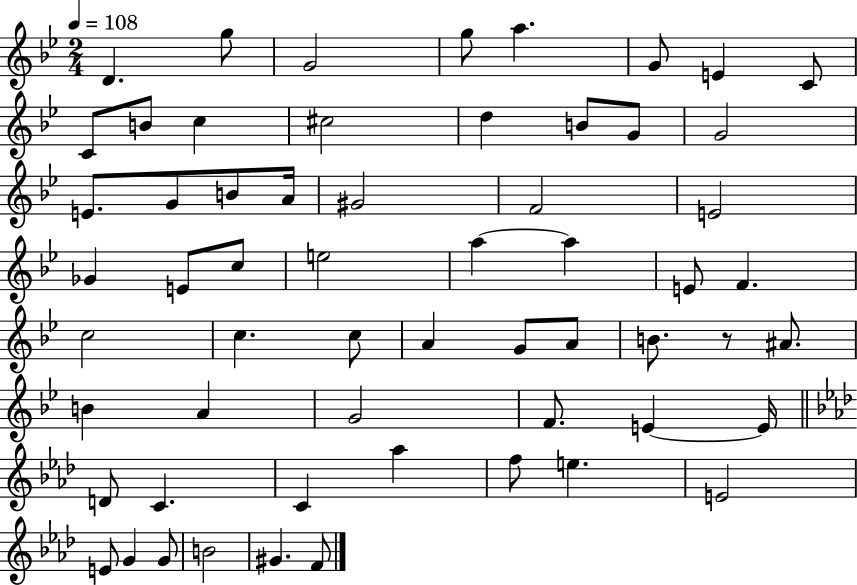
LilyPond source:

{
  \clef treble
  \numericTimeSignature
  \time 2/4
  \key bes \major
  \tempo 4 = 108
  d'4. g''8 | g'2 | g''8 a''4. | g'8 e'4 c'8 | \break c'8 b'8 c''4 | cis''2 | d''4 b'8 g'8 | g'2 | \break e'8. g'8 b'8 a'16 | gis'2 | f'2 | e'2 | \break ges'4 e'8 c''8 | e''2 | a''4~ a''4 | e'8 f'4. | \break c''2 | c''4. c''8 | a'4 g'8 a'8 | b'8. r8 ais'8. | \break b'4 a'4 | g'2 | f'8. e'4~ e'16 | \bar "||" \break \key aes \major d'8 c'4. | c'4 aes''4 | f''8 e''4. | e'2 | \break e'8 g'4 g'8 | b'2 | gis'4. f'8 | \bar "|."
}